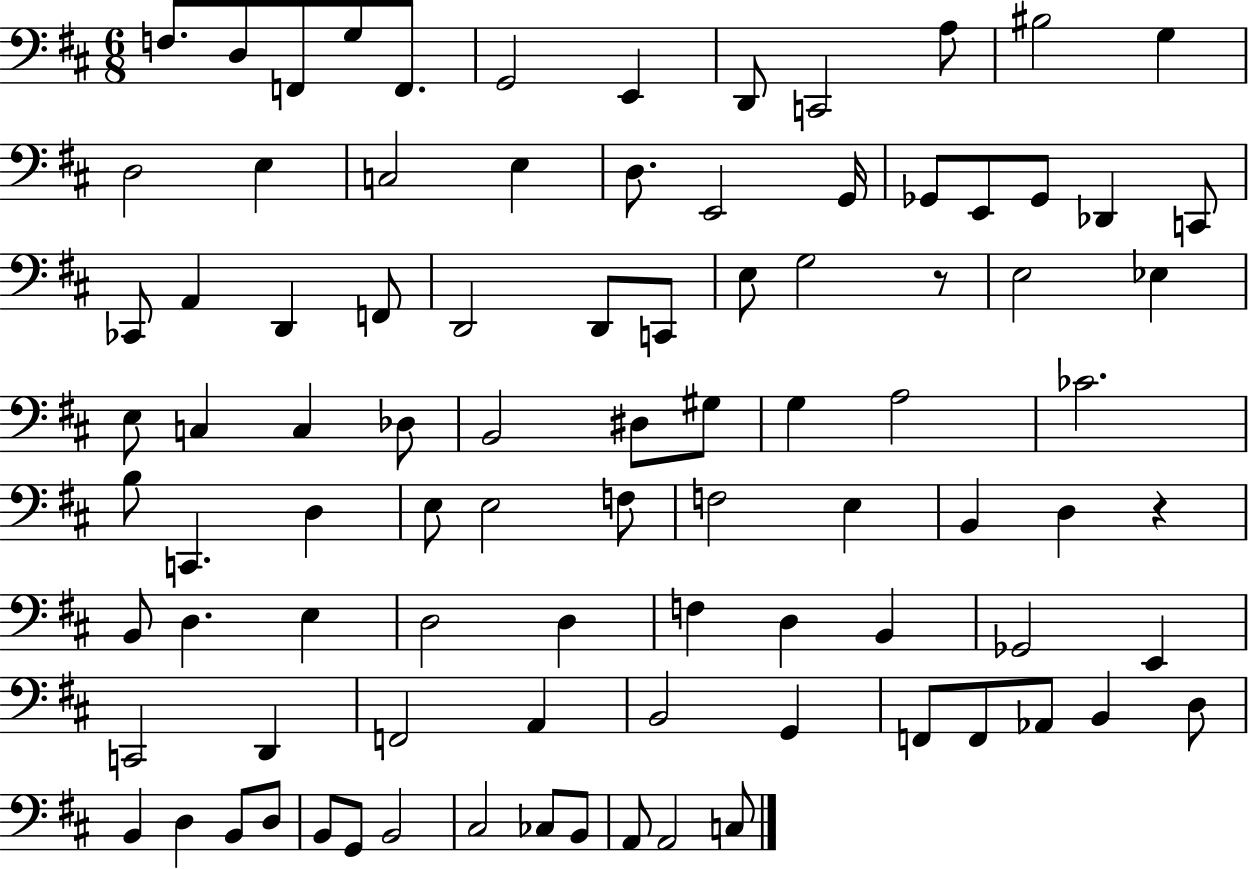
F3/e. D3/e F2/e G3/e F2/e. G2/h E2/q D2/e C2/h A3/e B#3/h G3/q D3/h E3/q C3/h E3/q D3/e. E2/h G2/s Gb2/e E2/e Gb2/e Db2/q C2/e Cb2/e A2/q D2/q F2/e D2/h D2/e C2/e E3/e G3/h R/e E3/h Eb3/q E3/e C3/q C3/q Db3/e B2/h D#3/e G#3/e G3/q A3/h Cb4/h. B3/e C2/q. D3/q E3/e E3/h F3/e F3/h E3/q B2/q D3/q R/q B2/e D3/q. E3/q D3/h D3/q F3/q D3/q B2/q Gb2/h E2/q C2/h D2/q F2/h A2/q B2/h G2/q F2/e F2/e Ab2/e B2/q D3/e B2/q D3/q B2/e D3/e B2/e G2/e B2/h C#3/h Cb3/e B2/e A2/e A2/h C3/e